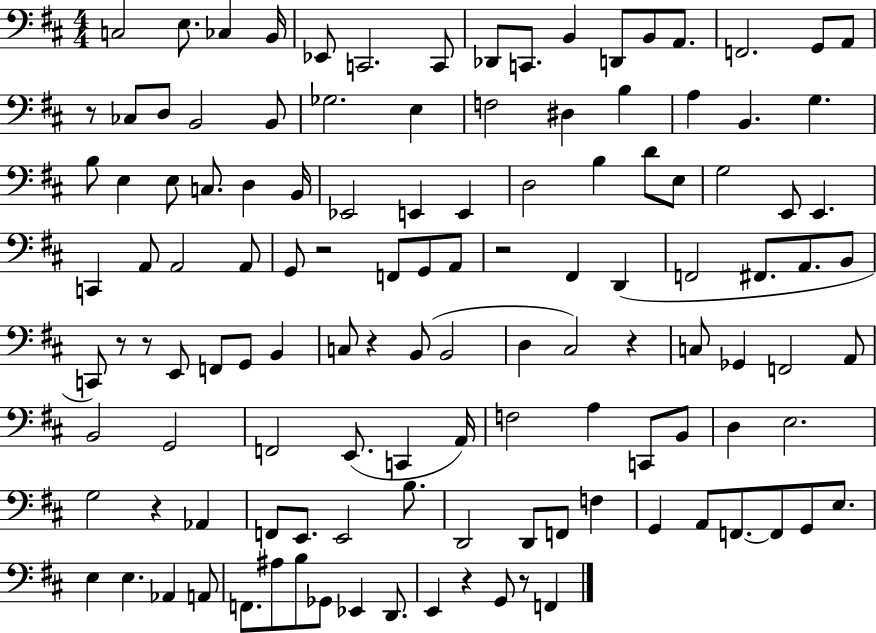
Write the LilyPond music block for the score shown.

{
  \clef bass
  \numericTimeSignature
  \time 4/4
  \key d \major
  c2 e8. ces4 b,16 | ees,8 c,2. c,8 | des,8 c,8. b,4 d,8 b,8 a,8. | f,2. g,8 a,8 | \break r8 ces8 d8 b,2 b,8 | ges2. e4 | f2 dis4 b4 | a4 b,4. g4. | \break b8 e4 e8 c8. d4 b,16 | ees,2 e,4 e,4 | d2 b4 d'8 e8 | g2 e,8 e,4. | \break c,4 a,8 a,2 a,8 | g,8 r2 f,8 g,8 a,8 | r2 fis,4 d,4( | f,2 fis,8. a,8. b,8 | \break c,8) r8 r8 e,8 f,8 g,8 b,4 | c8 r4 b,8( b,2 | d4 cis2) r4 | c8 ges,4 f,2 a,8 | \break b,2 g,2 | f,2 e,8.( c,4 a,16) | f2 a4 c,8 b,8 | d4 e2. | \break g2 r4 aes,4 | f,8 e,8. e,2 b8. | d,2 d,8 f,8 f4 | g,4 a,8 f,8.~ f,8 g,8 e8. | \break e4 e4. aes,4 a,8 | f,8. ais8 b8 ges,8 ees,4 d,8. | e,4 r4 g,8 r8 f,4 | \bar "|."
}